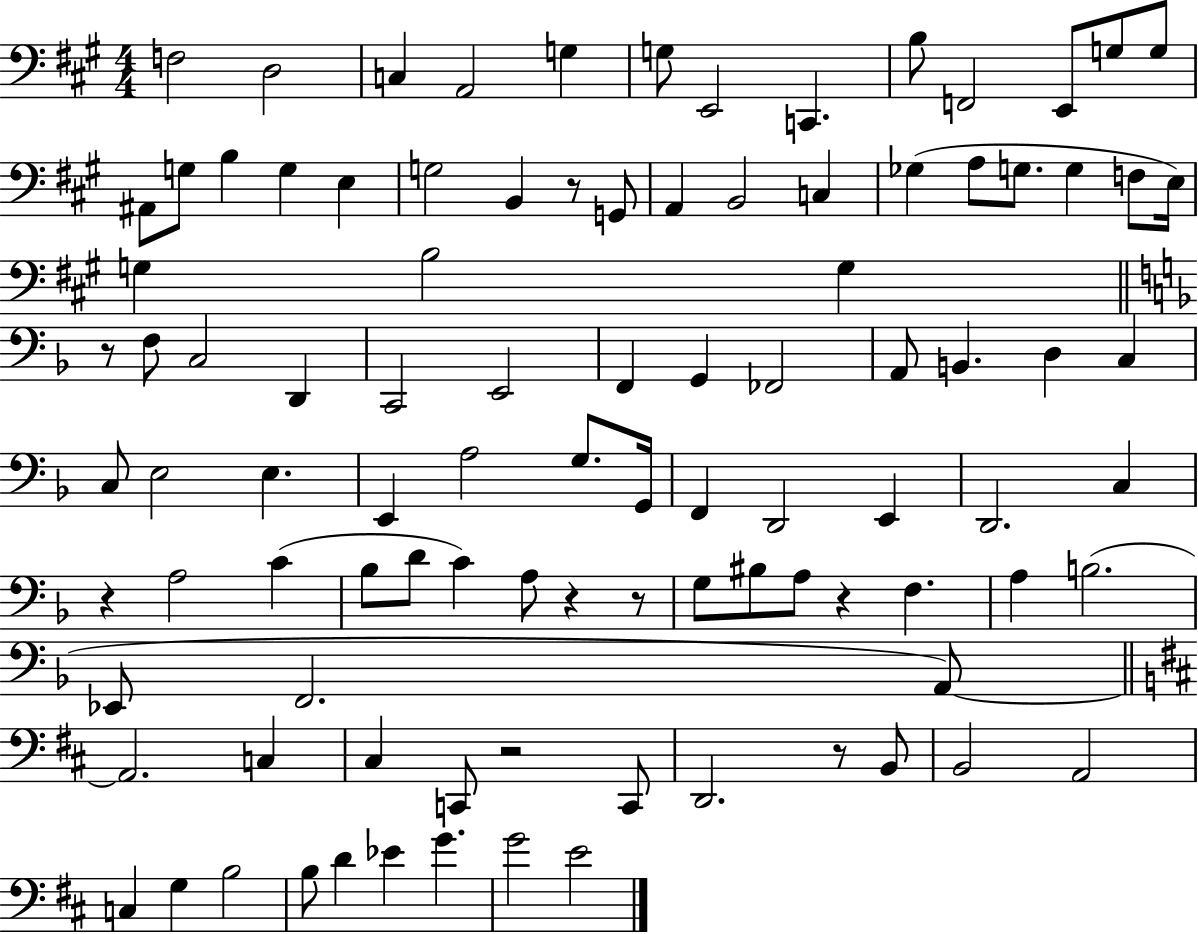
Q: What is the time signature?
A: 4/4